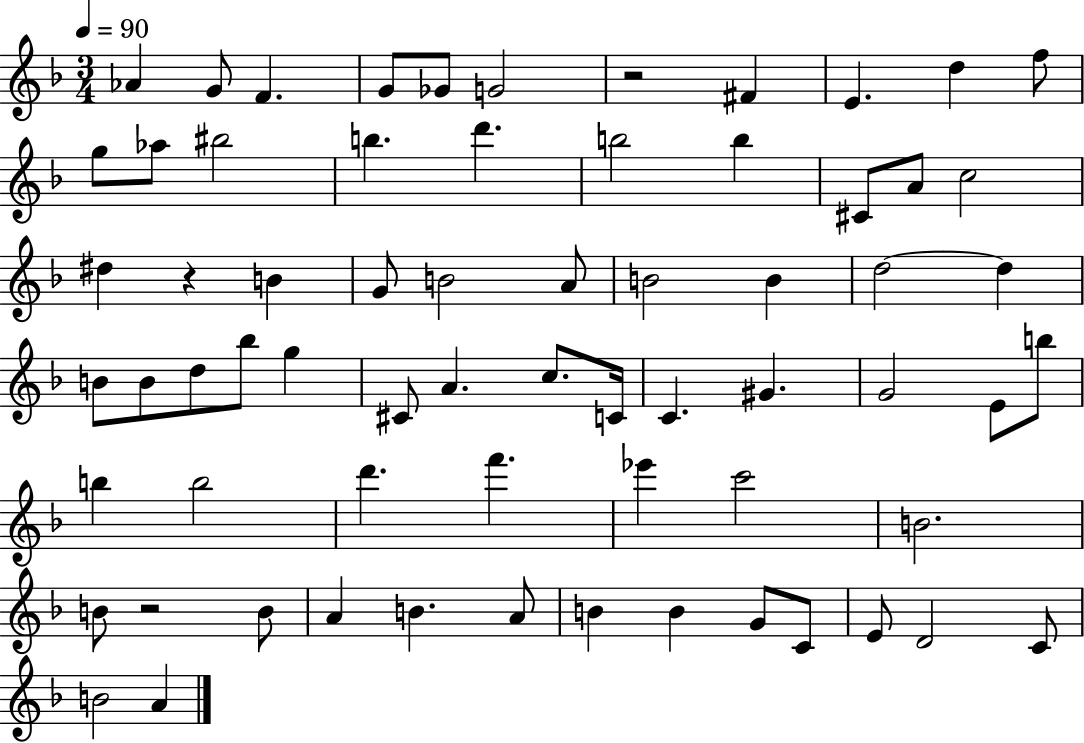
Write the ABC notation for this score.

X:1
T:
M:3/4
L:1/8
Q:1/4=90
K:F
_A2 G F3 | G _G =G4 | z4 ^F2 | E3 d2 f |
g _a ^b4 | =b3 d'3 | =b4 =b2 | ^C A =c4 |
^d2 z2 =B2 | G =B4 A | =B4 =B2 | d4- d2 |
=B =B d _b g2 | ^C A3 =c3/2 =C/2 | C3 ^G3 | G4 E =b |
=b2 =b4 | d'3 f'3 | _e'2 c'4 | =B6 |
=B z4 =B | A2 =B3 A | =B2 =B2 G C | E D4 C |
=B4 A2 |]